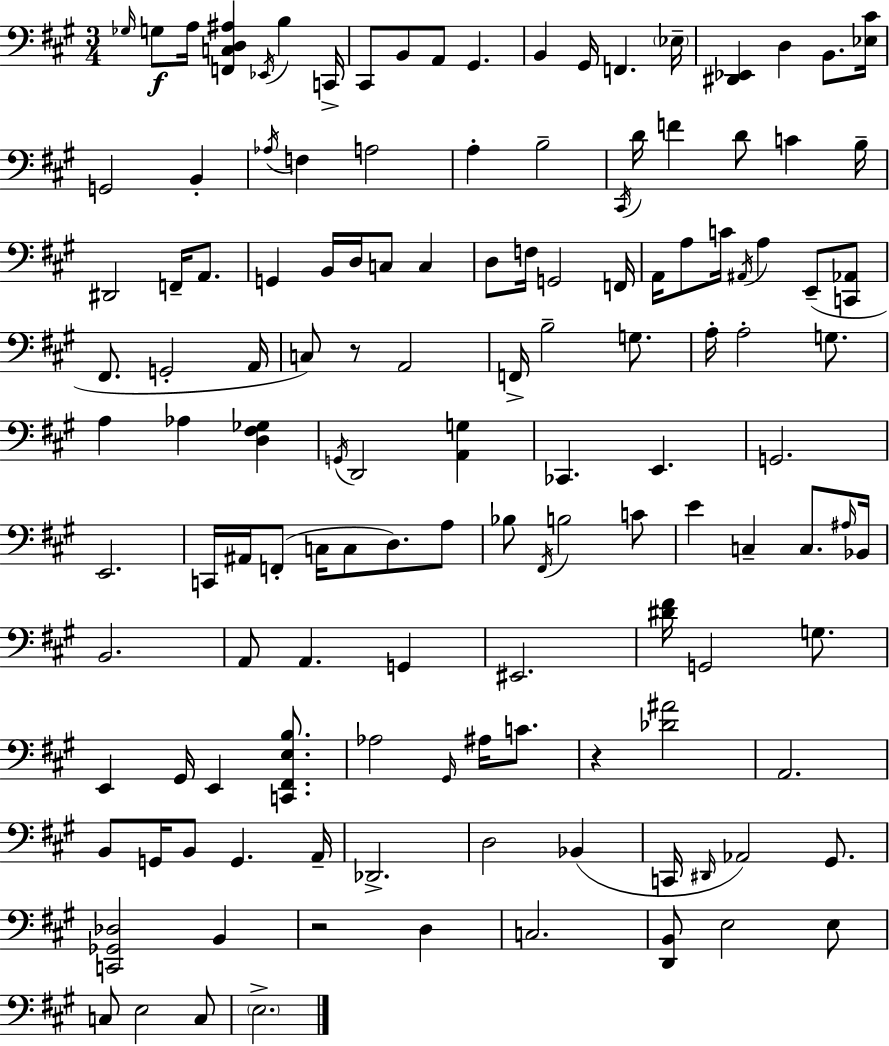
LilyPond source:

{
  \clef bass
  \numericTimeSignature
  \time 3/4
  \key a \major
  \grace { ges16 }\f g8 a16 <f, c d ais>4 \acciaccatura { ees,16 } b4 c,16-> | cis,8 b,8 a,8 gis,4. | b,4 gis,16 f,4. \parenthesize ees16-- | <dis, ees,>4 d4 b,8. <ees cis'>16 | \break g,2 b,4-. | \acciaccatura { aes16 } f4 a2 | a4-. b2-- | \acciaccatura { cis,16 } d'16 f'4 d'8 c'4 b16-- | \break dis,2 f,16-- a,8. | g,4 b,16 d16 c8 c4 | d8 f16 g,2 f,16 | a,16 a8 c'16 \acciaccatura { ais,16 } a4 e,8--( <c, aes,>8 | \break fis,8. g,2-. a,16 | c8) r8 a,2 | f,16-> b2-- g8. | a16-. a2-. g8. | \break a4 aes4 <d fis ges>4 | \acciaccatura { g,16 } d,2 <a, g>4 | ces,4. e,4. | g,2. | \break e,2. | c,16 ais,16 f,8-.( c16 c8 d8.) a8 | bes8 \acciaccatura { fis,16 } b2 c'8 | e'4 c4-- c8. \grace { ais16 } bes,16 | \break b,2. | a,8 a,4. g,4 | eis,2. | <dis' fis'>16 g,2 g8. | \break e,4 gis,16 e,4 <c, fis, e b>8. | aes2 \grace { gis,16 } ais16 c'8. | r4 <des' ais'>2 | a,2. | \break b,8 g,16 b,8 g,4. a,16-- | des,2.-> | d2 bes,4( | c,16 \grace { dis,16 } aes,2) gis,8. | \break <c, ges, des>2 b,4 | r2 d4 | c2. | <d, b,>8 e2 e8 | \break c8 e2 c8 | \parenthesize e2.-> | \bar "|."
}